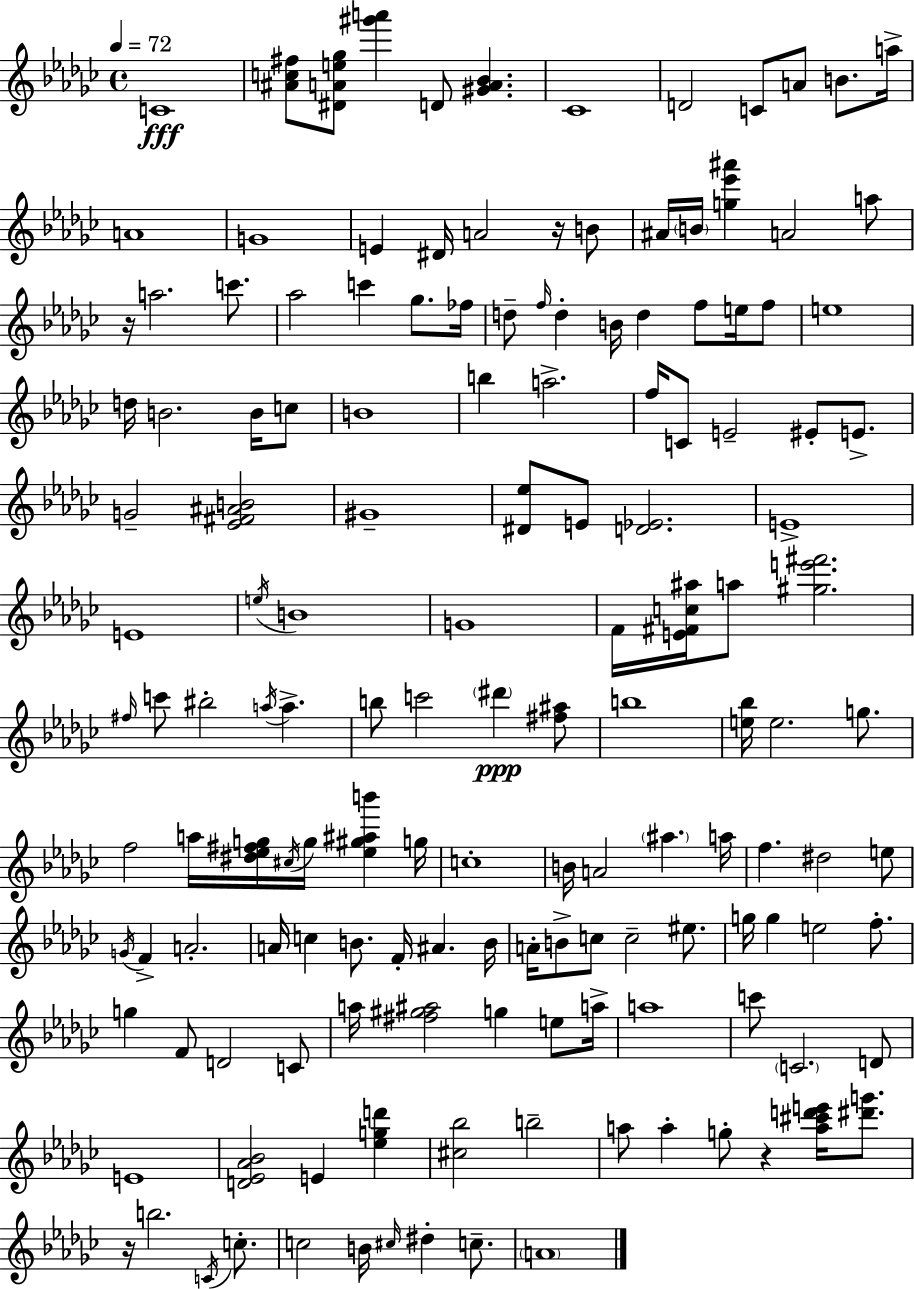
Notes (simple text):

C4/w [A#4,C5,F#5]/e [D#4,A4,E5,Gb5]/e [G#6,A6]/q D4/e [G#4,A4,Bb4]/q. Cb4/w D4/h C4/e A4/e B4/e. A5/s A4/w G4/w E4/q D#4/s A4/h R/s B4/e A#4/s B4/s [G5,Eb6,A#6]/q A4/h A5/e R/s A5/h. C6/e. Ab5/h C6/q Gb5/e. Fb5/s D5/e {F5/s} D5/q B4/s D5/q F5/e E5/s F5/e E5/w D5/s B4/h. B4/s C5/e B4/w B5/q A5/h. F5/s C4/e E4/h E#4/e E4/e. G4/h [Eb4,F#4,A#4,B4]/h G#4/w [D#4,Eb5]/e E4/e [D4,Eb4]/h. E4/w E4/w {E5/s} B4/w G4/w F4/s [E4,F#4,C5,A#5]/s A5/e [G#5,E6,F#6]/h. {F#5/s} C6/e B#5/h {A5/s} A5/q. B5/e C6/h D#6/q [F#5,A#5]/e B5/w [E5,Bb5]/s E5/h. G5/e. F5/h A5/s [D#5,Eb5,F#5,G5]/s {C#5/s} G5/s [Eb5,G#5,A#5,B6]/q G5/s C5/w B4/s A4/h A#5/q. A5/s F5/q. D#5/h E5/e {G4/s} F4/q A4/h. A4/s C5/q B4/e. F4/s A#4/q. B4/s A4/s B4/e C5/e C5/h E#5/e. G5/s G5/q E5/h F5/e. G5/q F4/e D4/h C4/e A5/s [F#5,G#5,A#5]/h G5/q E5/e A5/s A5/w C6/e C4/h. D4/e E4/w [D4,Eb4,Ab4,Bb4]/h E4/q [Eb5,G5,D6]/q [C#5,Bb5]/h B5/h A5/e A5/q G5/e R/q [A5,C#6,D6,E6]/s [D#6,G6]/e. R/s B5/h. {C4/s} C5/e. C5/h B4/s {C#5/s} D#5/q C5/e. A4/w